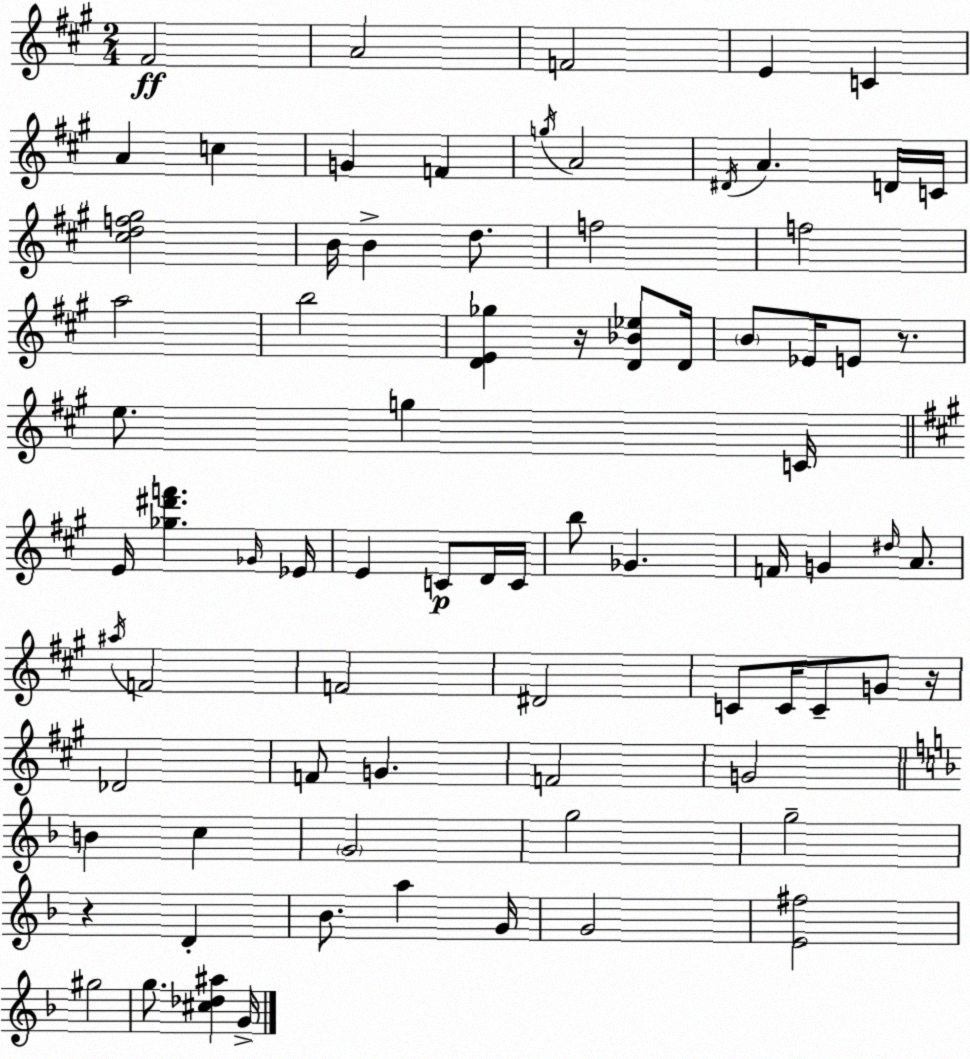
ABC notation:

X:1
T:
M:2/4
L:1/8
K:A
!ff!F4 | A4 | =F4 | E2 =C2 |
A2 =c2 | =G2 =F2 | {/=g/2} A4 | {/^D/2} A3 =D/2 =C/2 |
[cd=fg]4 | B/2 !accent!B2 d3/2 | =f4 | =f4 |
a4 | b4 | [DE_g]2 z/2 [D_B_e] D/2 | B _E/2 =E z3/2 |
e3/2 =g2 =C/2 ||
K:A
E/2 [_g^d'=f']3 {_G/2} _E/2 | E2 !p!=C D/2 =C/2 | b _G3 | =F/2 =G2 {^d/2} A3/2 |
{/^a/2} =F4 | =F4 | ^D4 | =C =C/2 !tenuto!=C =G z/2 |
_D4 | =F =G3 | =F4 | =G4 ||
K:F
=B2 c2 | G4 | g4 | !tenuto!g4 |
z2 .D2 | B3/2 a2 G/2 | G4 | [E^f]4 |
^g4 | g3/2 [^c_d^a]2 !accent!G/2 |]